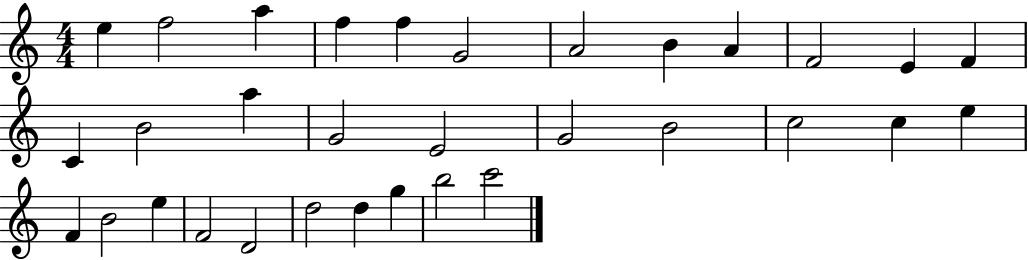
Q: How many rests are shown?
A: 0